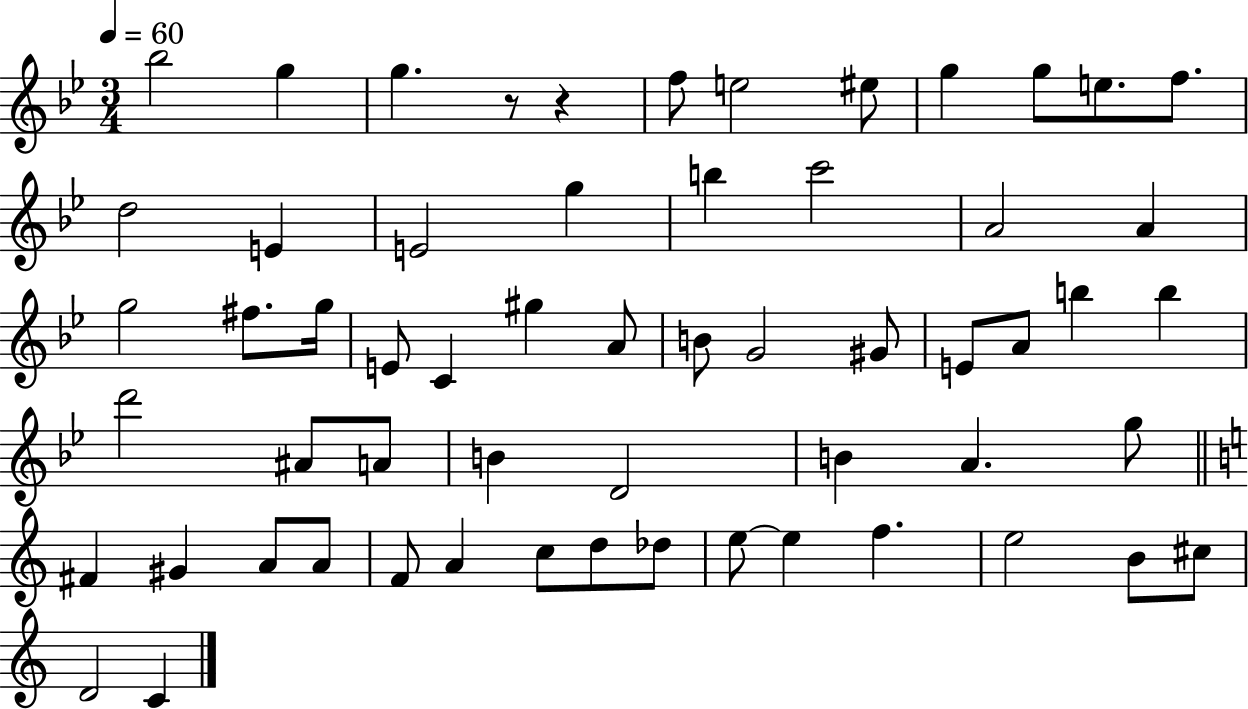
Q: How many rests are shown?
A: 2